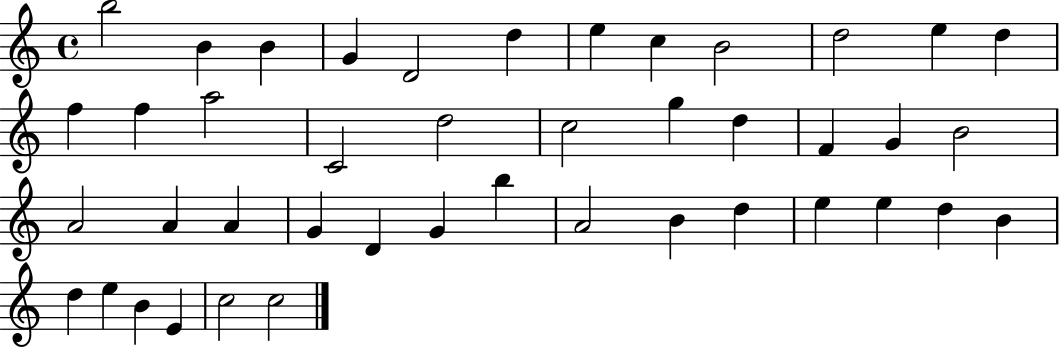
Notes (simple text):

B5/h B4/q B4/q G4/q D4/h D5/q E5/q C5/q B4/h D5/h E5/q D5/q F5/q F5/q A5/h C4/h D5/h C5/h G5/q D5/q F4/q G4/q B4/h A4/h A4/q A4/q G4/q D4/q G4/q B5/q A4/h B4/q D5/q E5/q E5/q D5/q B4/q D5/q E5/q B4/q E4/q C5/h C5/h